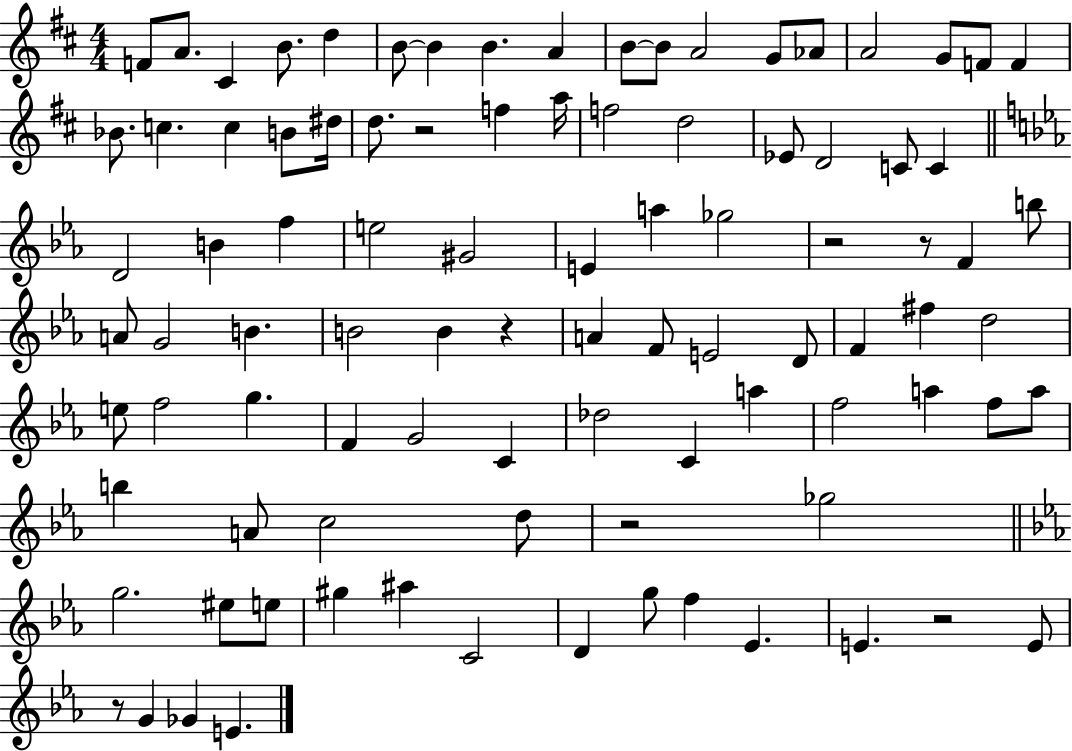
{
  \clef treble
  \numericTimeSignature
  \time 4/4
  \key d \major
  f'8 a'8. cis'4 b'8. d''4 | b'8~ b'4 b'4. a'4 | b'8~ b'8 a'2 g'8 aes'8 | a'2 g'8 f'8 f'4 | \break bes'8. c''4. c''4 b'8 dis''16 | d''8. r2 f''4 a''16 | f''2 d''2 | ees'8 d'2 c'8 c'4 | \break \bar "||" \break \key c \minor d'2 b'4 f''4 | e''2 gis'2 | e'4 a''4 ges''2 | r2 r8 f'4 b''8 | \break a'8 g'2 b'4. | b'2 b'4 r4 | a'4 f'8 e'2 d'8 | f'4 fis''4 d''2 | \break e''8 f''2 g''4. | f'4 g'2 c'4 | des''2 c'4 a''4 | f''2 a''4 f''8 a''8 | \break b''4 a'8 c''2 d''8 | r2 ges''2 | \bar "||" \break \key ees \major g''2. eis''8 e''8 | gis''4 ais''4 c'2 | d'4 g''8 f''4 ees'4. | e'4. r2 e'8 | \break r8 g'4 ges'4 e'4. | \bar "|."
}